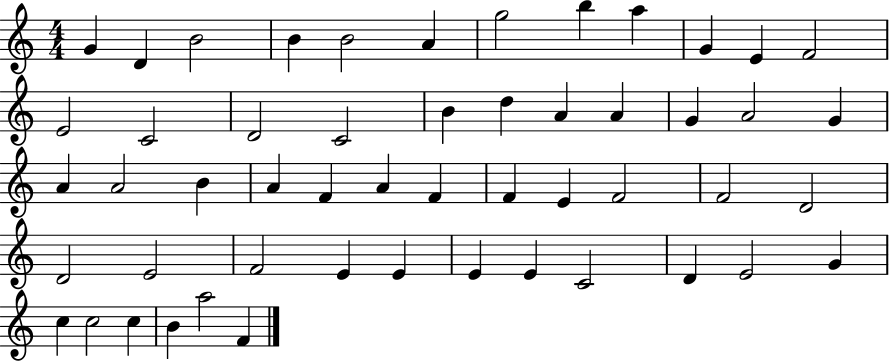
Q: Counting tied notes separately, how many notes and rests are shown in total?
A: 52